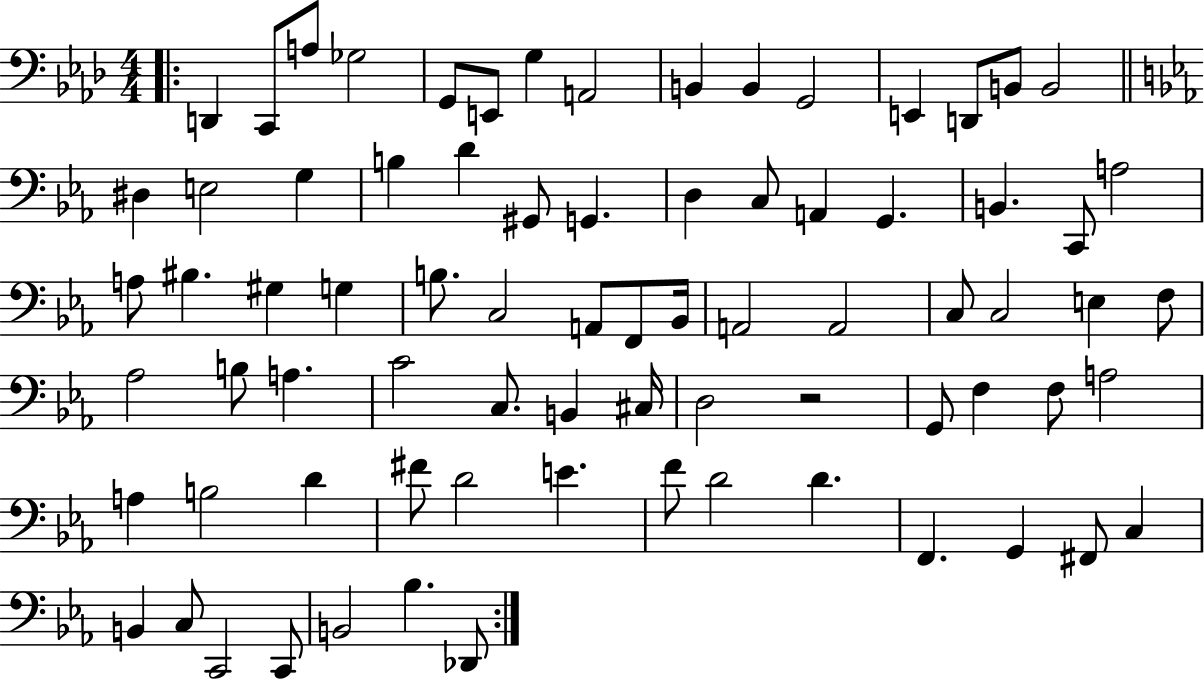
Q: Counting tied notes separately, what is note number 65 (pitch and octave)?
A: D4